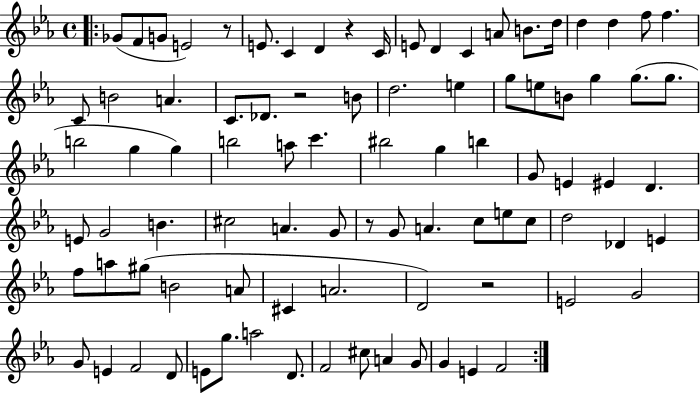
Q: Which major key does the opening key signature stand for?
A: Eb major